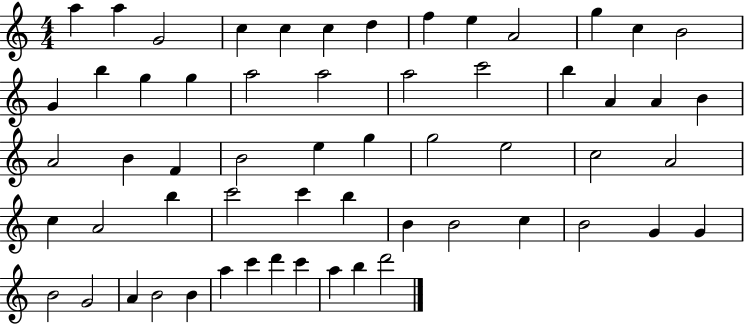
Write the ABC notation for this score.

X:1
T:
M:4/4
L:1/8
K:C
a2 a2 G4 | c2 c2 c2 d2 | f2 e2 A4 | g2 c2 B4 |
G2 b2 g2 g2 | a4 a4 | a4 c'4 | b2 A2 A2 B2 |
A4 B2 F2 | B4 e2 g2 | g4 e4 | c4 A4 |
c2 A4 b2 | c'4 c'2 b2 | B2 B4 c2 | B4 G2 G2 |
B4 G4 | A2 B4 B2 | a2 c'2 d'2 c'2 | a2 b2 d'4 |]